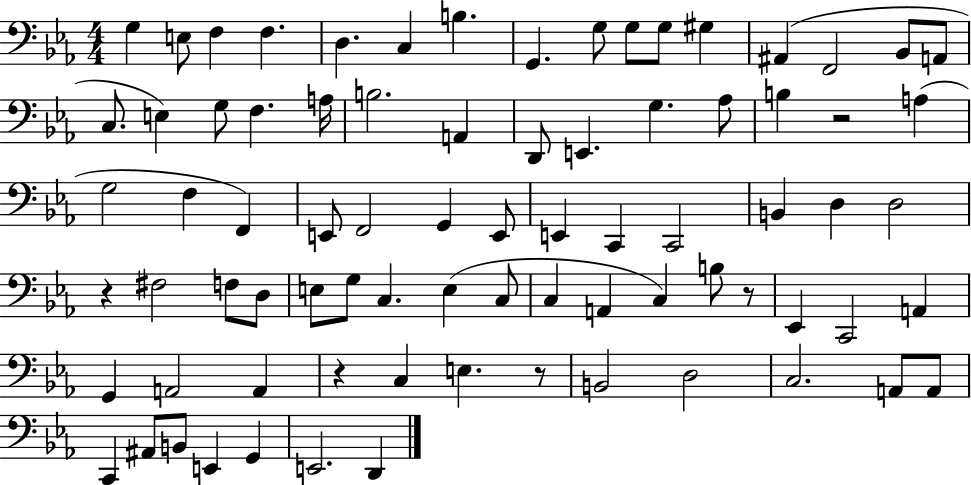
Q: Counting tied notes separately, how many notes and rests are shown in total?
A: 79